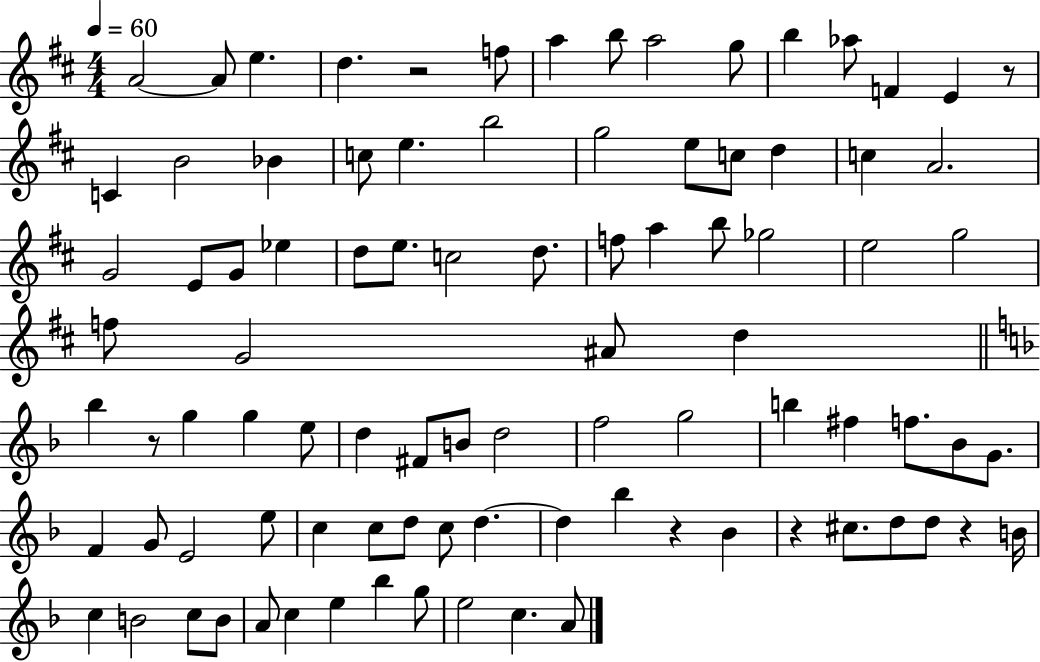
A4/h A4/e E5/q. D5/q. R/h F5/e A5/q B5/e A5/h G5/e B5/q Ab5/e F4/q E4/q R/e C4/q B4/h Bb4/q C5/e E5/q. B5/h G5/h E5/e C5/e D5/q C5/q A4/h. G4/h E4/e G4/e Eb5/q D5/e E5/e. C5/h D5/e. F5/e A5/q B5/e Gb5/h E5/h G5/h F5/e G4/h A#4/e D5/q Bb5/q R/e G5/q G5/q E5/e D5/q F#4/e B4/e D5/h F5/h G5/h B5/q F#5/q F5/e. Bb4/e G4/e. F4/q G4/e E4/h E5/e C5/q C5/e D5/e C5/e D5/q. D5/q Bb5/q R/q Bb4/q R/q C#5/e. D5/e D5/e R/q B4/s C5/q B4/h C5/e B4/e A4/e C5/q E5/q Bb5/q G5/e E5/h C5/q. A4/e